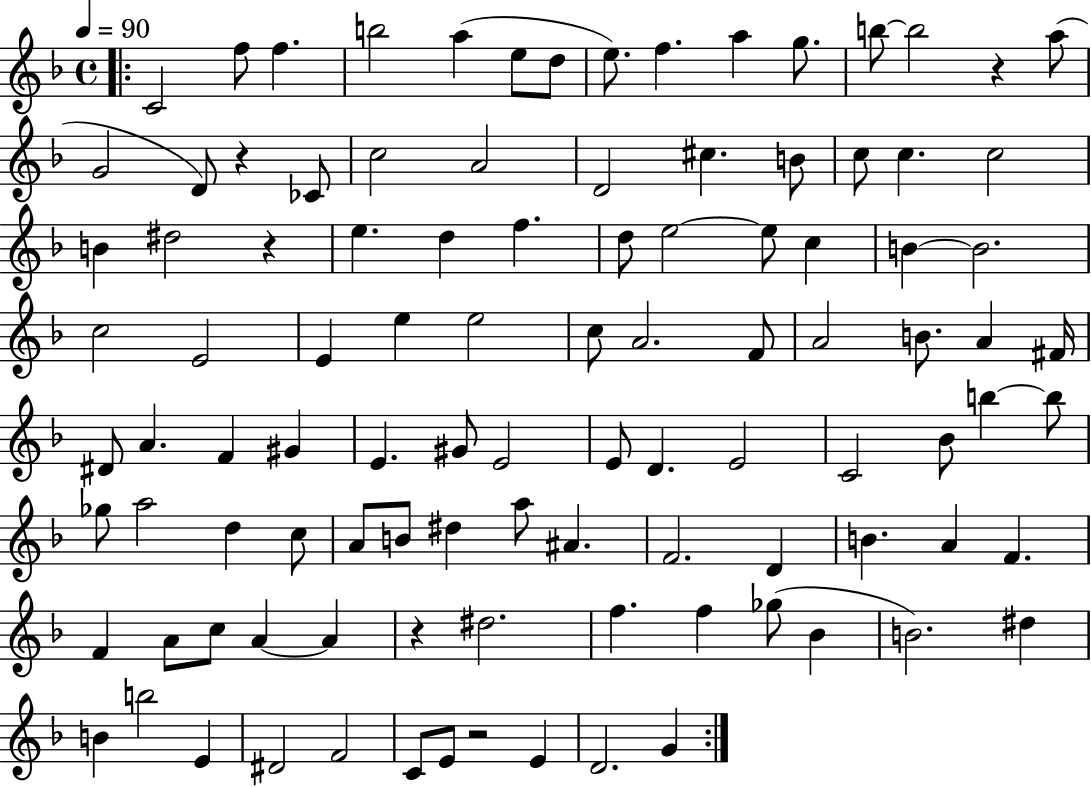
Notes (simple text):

C4/h F5/e F5/q. B5/h A5/q E5/e D5/e E5/e. F5/q. A5/q G5/e. B5/e B5/h R/q A5/e G4/h D4/e R/q Cb4/e C5/h A4/h D4/h C#5/q. B4/e C5/e C5/q. C5/h B4/q D#5/h R/q E5/q. D5/q F5/q. D5/e E5/h E5/e C5/q B4/q B4/h. C5/h E4/h E4/q E5/q E5/h C5/e A4/h. F4/e A4/h B4/e. A4/q F#4/s D#4/e A4/q. F4/q G#4/q E4/q. G#4/e E4/h E4/e D4/q. E4/h C4/h Bb4/e B5/q B5/e Gb5/e A5/h D5/q C5/e A4/e B4/e D#5/q A5/e A#4/q. F4/h. D4/q B4/q. A4/q F4/q. F4/q A4/e C5/e A4/q A4/q R/q D#5/h. F5/q. F5/q Gb5/e Bb4/q B4/h. D#5/q B4/q B5/h E4/q D#4/h F4/h C4/e E4/e R/h E4/q D4/h. G4/q